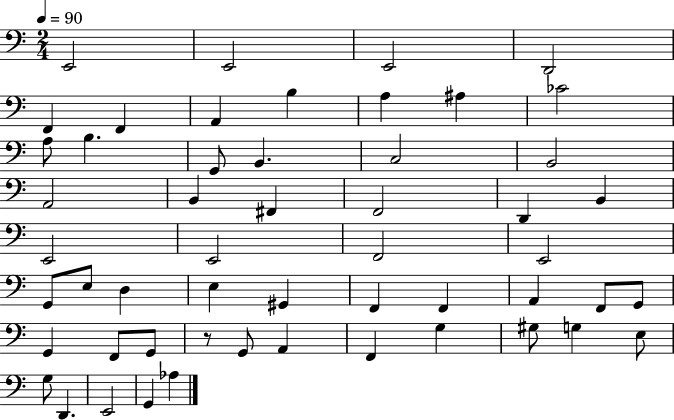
X:1
T:
M:2/4
L:1/8
Q:1/4=90
K:C clef=bass
E,,4 | E,,4 | E,,4 | D,,4 |
F,,2 F,,2 | A,,2 B,2 | A,2 ^A,2 | _C4 |
A, B,3 | G,, B,,3 | C,4 | B,,4 |
A,,4 | B,,2 ^F,,2 | F,,4 | D,,2 B,,2 |
E,,4 | E,,4 | F,,4 | E,,4 |
G,, E, D,2 | E,2 ^G,,2 | F,,2 F,,2 | A,,2 F,, G,, |
G,,2 F,, G,, | z G,, A,,2 | F,,2 G,2 | ^G, =G,2 E, |
G, D,,3 | E,,4 | G,,2 _A,2 |]